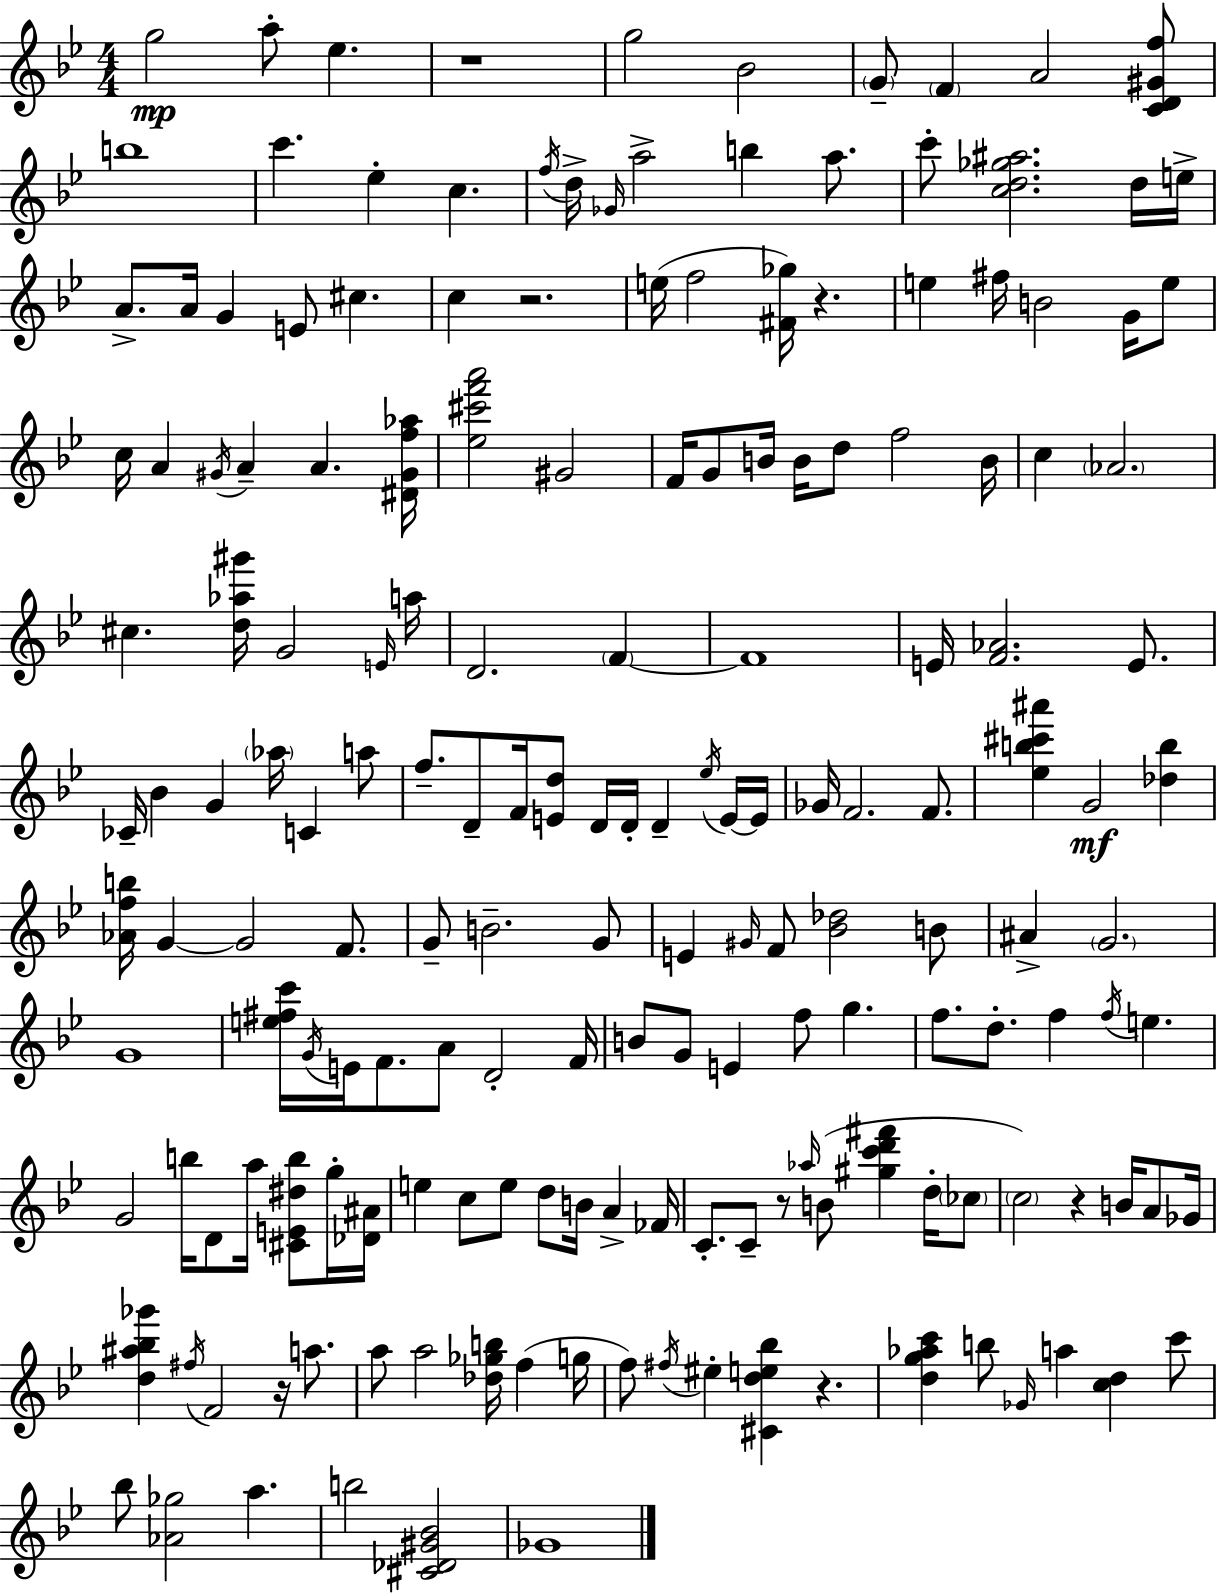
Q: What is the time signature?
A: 4/4